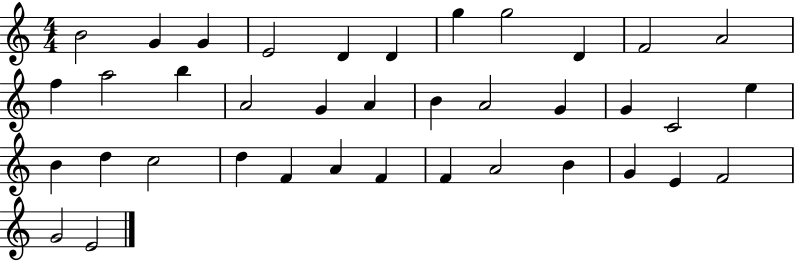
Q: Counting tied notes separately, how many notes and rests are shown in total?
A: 38